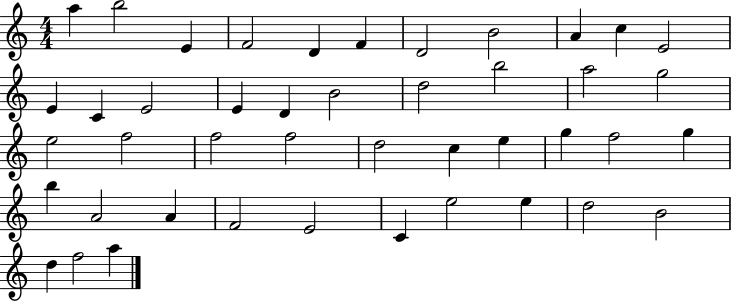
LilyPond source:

{
  \clef treble
  \numericTimeSignature
  \time 4/4
  \key c \major
  a''4 b''2 e'4 | f'2 d'4 f'4 | d'2 b'2 | a'4 c''4 e'2 | \break e'4 c'4 e'2 | e'4 d'4 b'2 | d''2 b''2 | a''2 g''2 | \break e''2 f''2 | f''2 f''2 | d''2 c''4 e''4 | g''4 f''2 g''4 | \break b''4 a'2 a'4 | f'2 e'2 | c'4 e''2 e''4 | d''2 b'2 | \break d''4 f''2 a''4 | \bar "|."
}